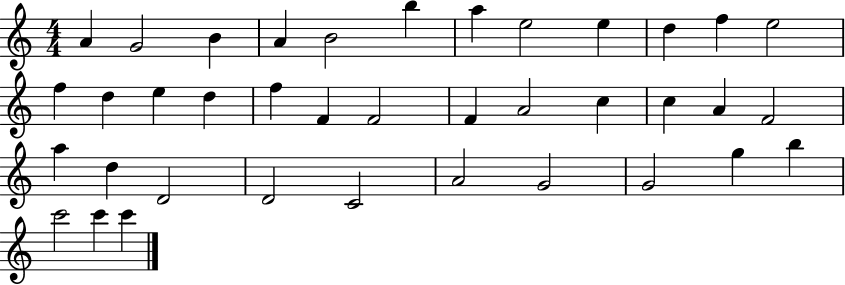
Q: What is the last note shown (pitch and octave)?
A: C6